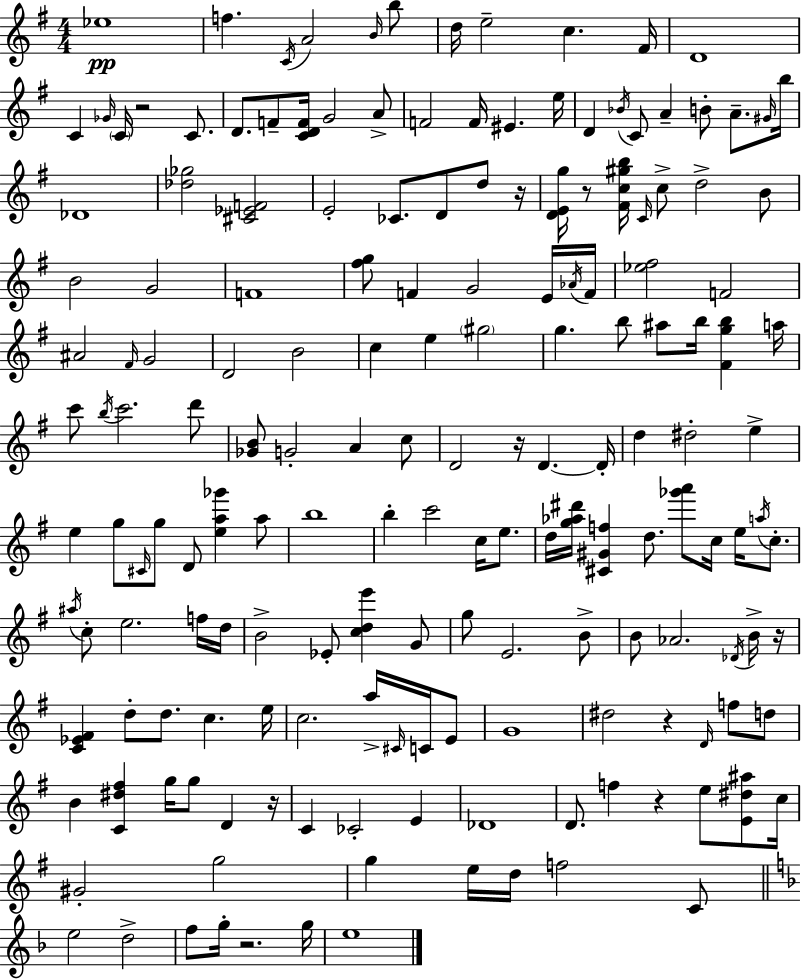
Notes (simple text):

Eb5/w F5/q. {C4/s} A4/h {B4/s} B5/e D5/s E5/h C5/q. F#4/s D4/w C4/q {Gb4/s} C4/s R/h C4/e. D4/e. F4/e [C4,D4,F4]/s G4/h A4/e F4/h F4/s E#4/q. E5/s D4/q {Bb4/s} C4/e A4/q B4/e A4/e. {G#4/s} B5/s Db4/w [Db5,Gb5]/h [C#4,Eb4,F4]/h E4/h Cb4/e. D4/e D5/e R/s [D4,E4,G5]/s R/e [F#4,C5,G#5,B5]/s {C4/s} C5/e D5/h B4/e B4/h G4/h F4/w [F#5,G5]/e F4/q G4/h E4/s {Ab4/s} F4/s [Eb5,F#5]/h F4/h A#4/h {F#4/s} G4/h D4/h B4/h C5/q E5/q G#5/h G5/q. B5/e A#5/e B5/s [F#4,G5,B5]/q A5/s C6/e {B5/s} C6/h. D6/e [Gb4,B4]/e G4/h A4/q C5/e D4/h R/s D4/q. D4/s D5/q D#5/h E5/q E5/q G5/e {C#4/s} G5/e D4/e [E5,A5,Gb6]/q A5/e B5/w B5/q C6/h C5/s E5/e. D5/s [G5,Ab5,D#6]/s [C#4,G#4,F5]/q D5/e. [Gb6,A6]/e C5/s E5/s {A5/s} C5/e. {A#5/s} C5/e E5/h. F5/s D5/s B4/h Eb4/e [C5,D5,E6]/q G4/e G5/e E4/h. B4/e B4/e Ab4/h. {Db4/s} B4/s R/s [C4,Eb4,F#4]/q D5/e D5/e. C5/q. E5/s C5/h. A5/s {C#4/s} C4/s E4/e G4/w D#5/h R/q {D4/s} F5/e D5/e B4/q [C4,D#5,F#5]/q G5/s G5/e D4/q R/s C4/q Cb4/h E4/q Db4/w D4/e. F5/q R/q E5/e [E4,D#5,A#5]/e C5/s G#4/h G5/h G5/q E5/s D5/s F5/h C4/e E5/h D5/h F5/e G5/s R/h. G5/s E5/w